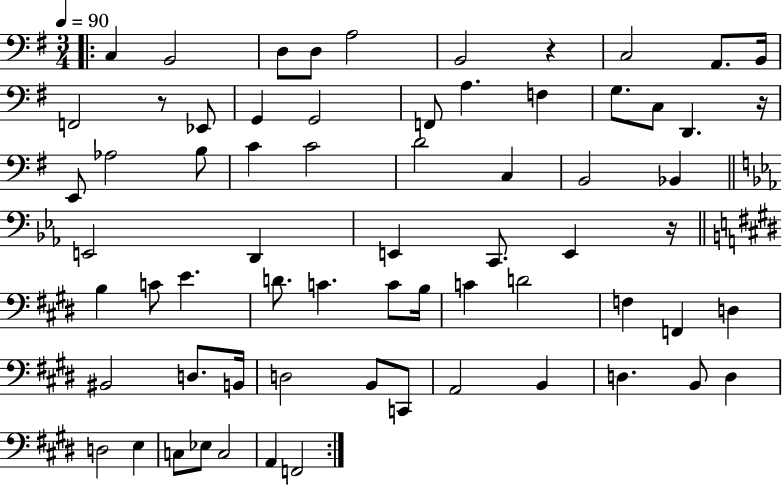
{
  \clef bass
  \numericTimeSignature
  \time 3/4
  \key g \major
  \tempo 4 = 90
  \repeat volta 2 { \bar ".|:" c4 b,2 | d8 d8 a2 | b,2 r4 | c2 a,8. b,16 | \break f,2 r8 ees,8 | g,4 g,2 | f,8 a4. f4 | g8. c8 d,4. r16 | \break e,8 aes2 b8 | c'4 c'2 | d'2 c4 | b,2 bes,4 | \break \bar "||" \break \key c \minor e,2 d,4 | e,4 c,8. e,4 r16 | \bar "||" \break \key e \major b4 c'8 e'4. | d'8. c'4. c'8 b16 | c'4 d'2 | f4 f,4 d4 | \break bis,2 d8. b,16 | d2 b,8 c,8 | a,2 b,4 | d4. b,8 d4 | \break d2 e4 | c8 ees8 c2 | a,4 f,2 | }
}